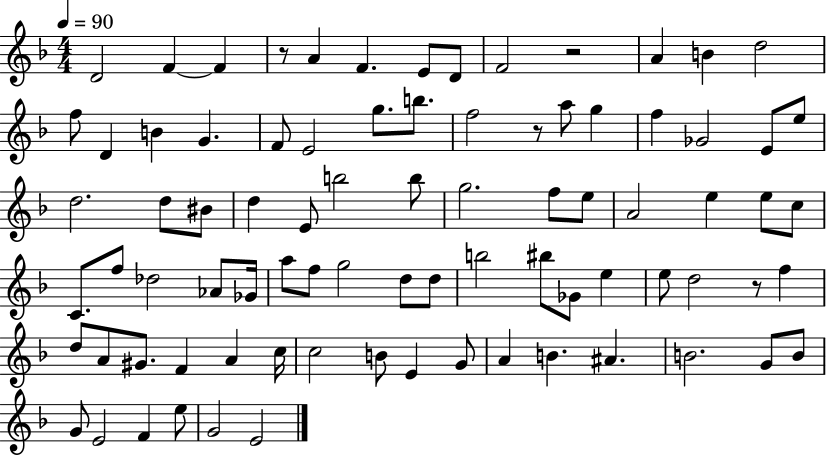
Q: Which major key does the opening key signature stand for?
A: F major